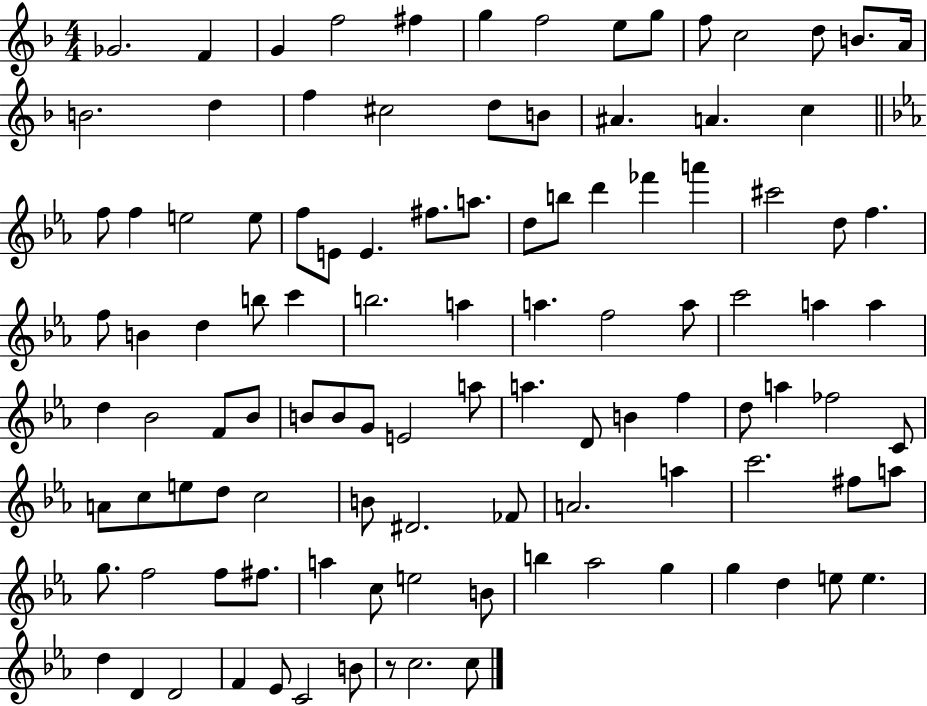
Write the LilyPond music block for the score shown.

{
  \clef treble
  \numericTimeSignature
  \time 4/4
  \key f \major
  ges'2. f'4 | g'4 f''2 fis''4 | g''4 f''2 e''8 g''8 | f''8 c''2 d''8 b'8. a'16 | \break b'2. d''4 | f''4 cis''2 d''8 b'8 | ais'4. a'4. c''4 | \bar "||" \break \key ees \major f''8 f''4 e''2 e''8 | f''8 e'8 e'4. fis''8. a''8. | d''8 b''8 d'''4 fes'''4 a'''4 | cis'''2 d''8 f''4. | \break f''8 b'4 d''4 b''8 c'''4 | b''2. a''4 | a''4. f''2 a''8 | c'''2 a''4 a''4 | \break d''4 bes'2 f'8 bes'8 | b'8 b'8 g'8 e'2 a''8 | a''4. d'8 b'4 f''4 | d''8 a''4 fes''2 c'8 | \break a'8 c''8 e''8 d''8 c''2 | b'8 dis'2. fes'8 | a'2. a''4 | c'''2. fis''8 a''8 | \break g''8. f''2 f''8 fis''8. | a''4 c''8 e''2 b'8 | b''4 aes''2 g''4 | g''4 d''4 e''8 e''4. | \break d''4 d'4 d'2 | f'4 ees'8 c'2 b'8 | r8 c''2. c''8 | \bar "|."
}